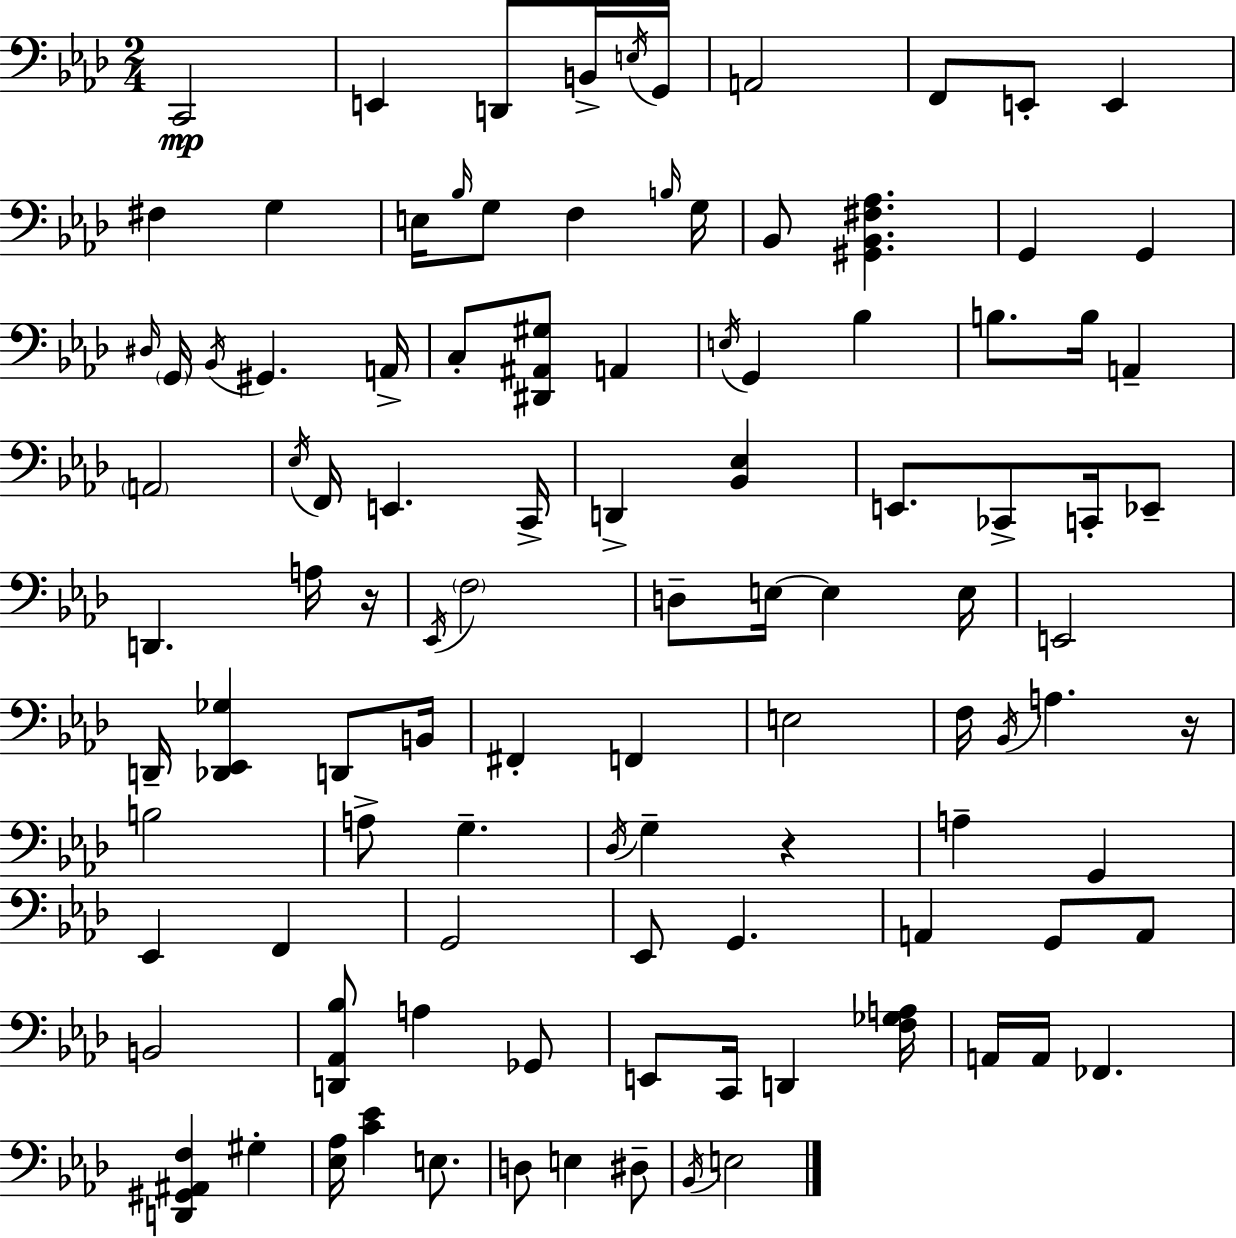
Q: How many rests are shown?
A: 3